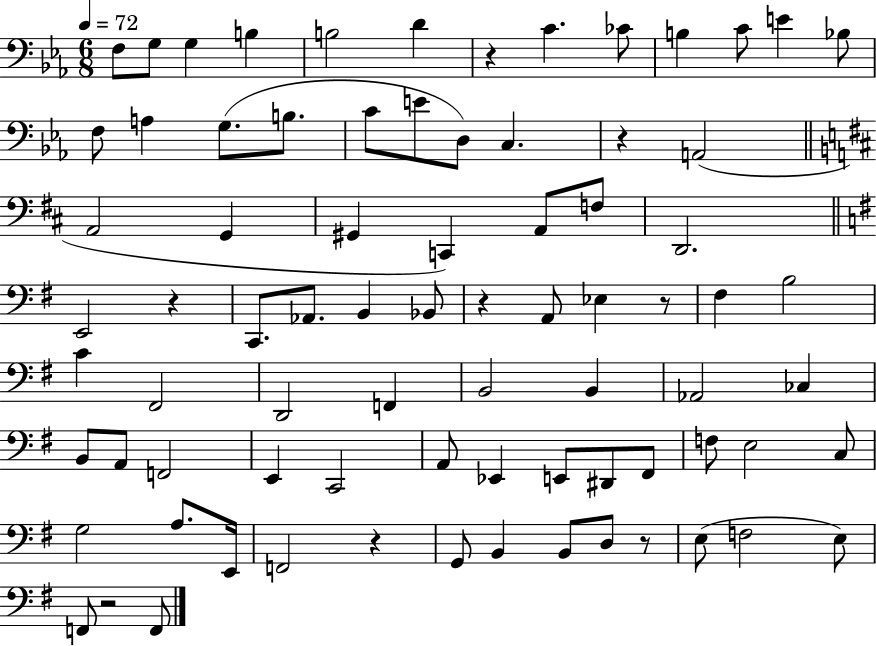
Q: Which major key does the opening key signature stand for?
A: Eb major